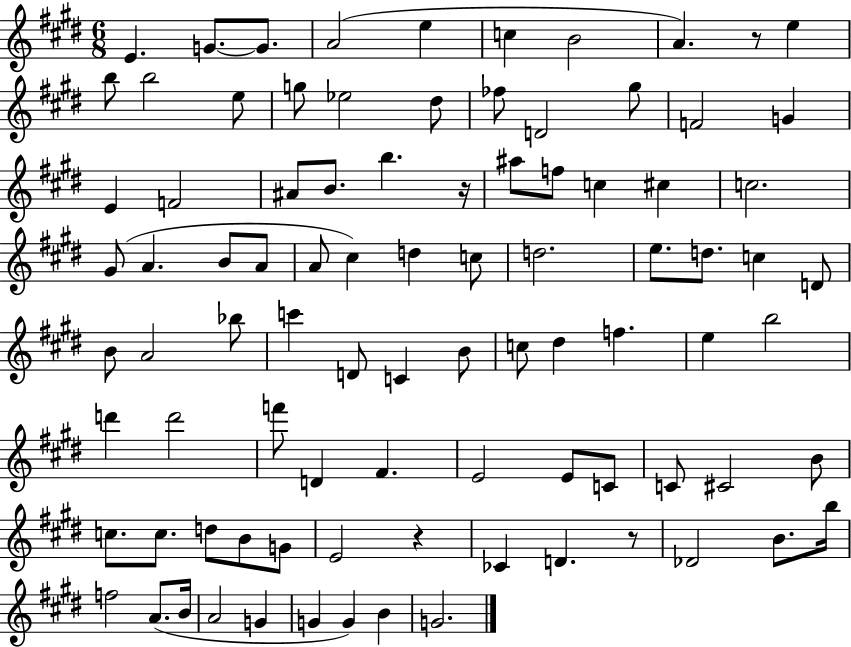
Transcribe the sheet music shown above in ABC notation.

X:1
T:
M:6/8
L:1/8
K:E
E3 =G3/2- =G3/2 | (A4 e2 | =c2 B4 | A3) z e2 |
b b4 e | =g _e4 d | _f =D4 g | =F4 =G2 |
E2 =F4 | ^A B3/2 b3 z/2 | ^a =f =c2 ^c2 | =c6 |
(G A3 B A | A c2) =d2 =c | =d6 | e3/2 =d3/2 =c2 =D |
B A4 _b | =c'2 =D =C2 B | =c d2 =f3 | e2 b4 |
=d'2 =d'4 | =f' =D2 ^F3 | E4 E =C | =C ^C4 B |
=c3/2 =c3/2 =d B =G | E4 z2 | _C2 =D3 z | _D4 B3/2 b/2 |
=f4 (A3/2 B/2 | A4 =G2 | =G2 =G2) B2 | =G6 |]